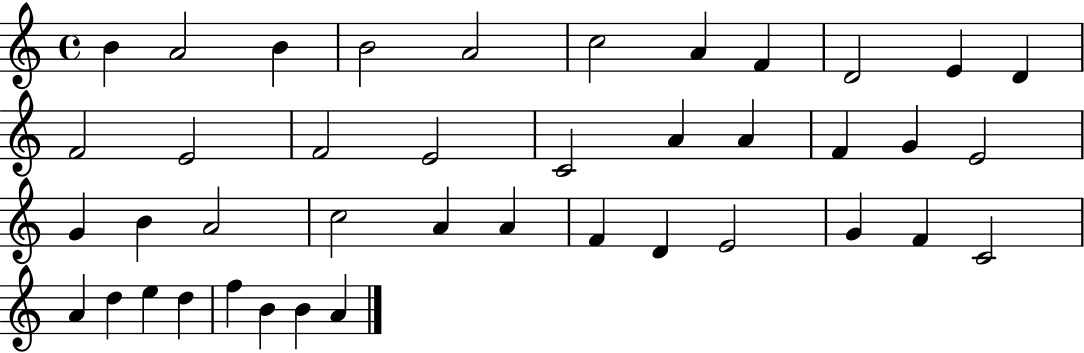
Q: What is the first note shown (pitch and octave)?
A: B4